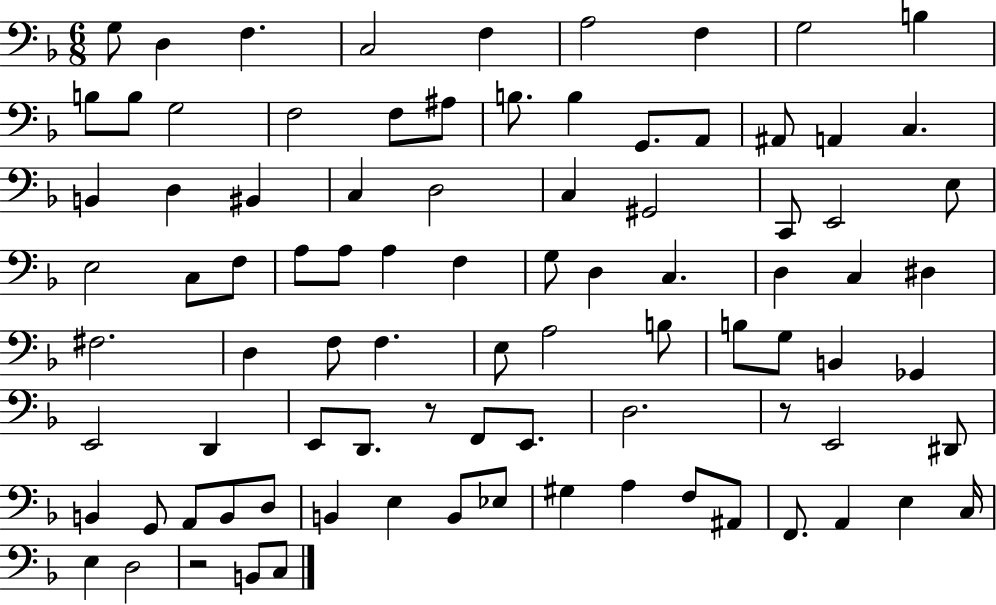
X:1
T:
M:6/8
L:1/8
K:F clef=bass
G, D,2 F,3 | C,4 F,2 | A,4 F,2 | G,4 =B,2 |
=B, =B, G,4 | F,4 F, ^A, | =B,3/2 =B,2 G,,3/2 A,, | ^A,, =A,,2 C,3 |
=B,,2 D,2 ^B,,2 | C,2 D,4 | C,2 ^G,,4 | C,, E,,4 E, |
E,4 C, F, | A, A, A,2 F,2 | G, D,2 C,3 | D,2 C,2 ^D,2 |
^F,6 | D,2 F, F,3 | E, A,4 =B, | =B, G, =B,,2 _G,,2 |
E,,4 D,,2 | E,, D,,3/2 z F,, E,,3/2 | D,6 | z E,,4 ^D,, |
=B,,2 G,, A,, =B,, D, | =B,,2 E,2 =B,, _E, | ^G,2 A,2 F, ^A,, | F,,3/2 A,,2 E,2 C,/2 |
E,2 D,4 | z4 =B,, C, |]